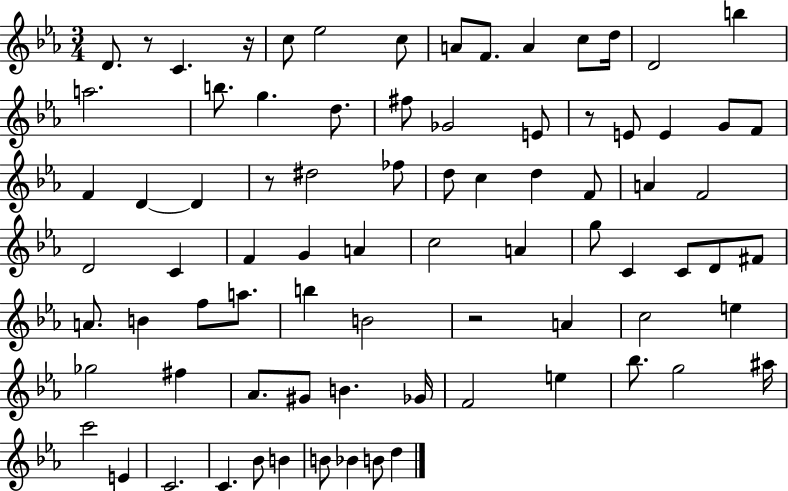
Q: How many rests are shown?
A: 5